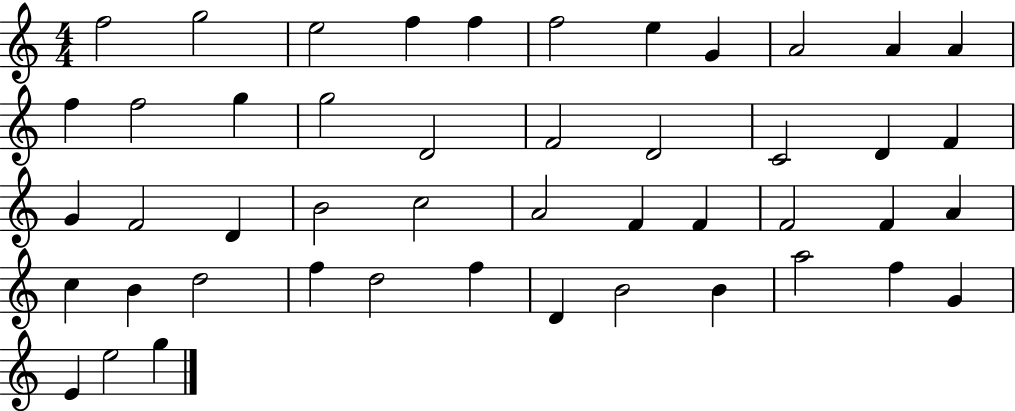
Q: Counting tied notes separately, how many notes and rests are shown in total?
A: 47